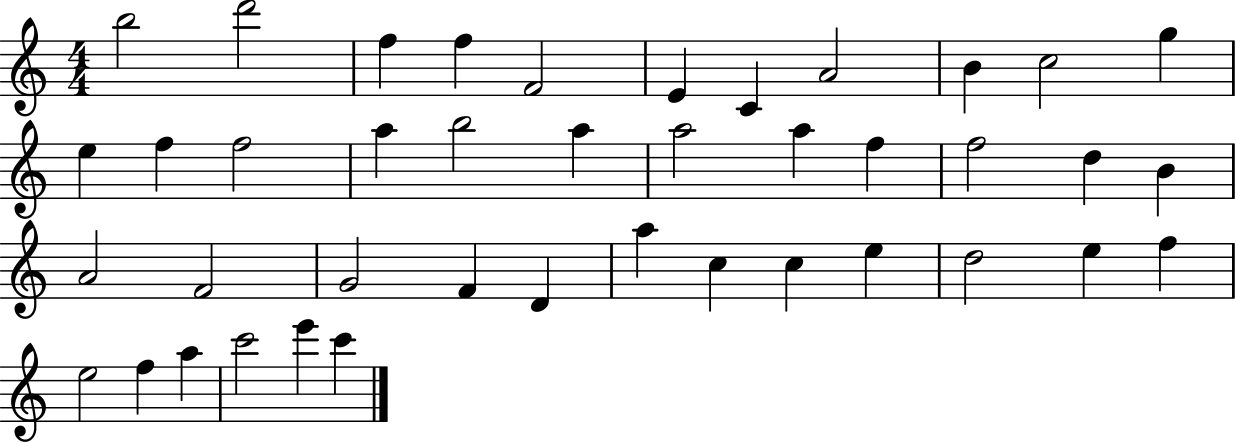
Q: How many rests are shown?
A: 0